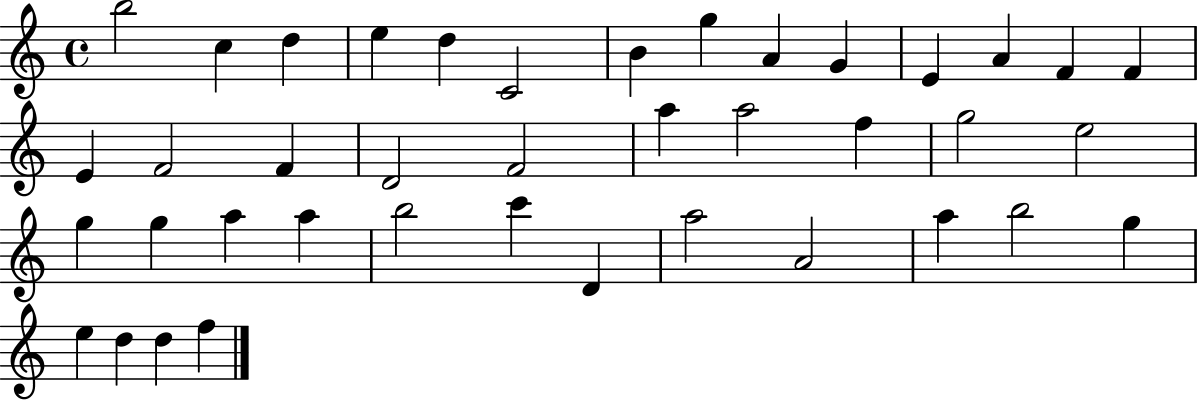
{
  \clef treble
  \time 4/4
  \defaultTimeSignature
  \key c \major
  b''2 c''4 d''4 | e''4 d''4 c'2 | b'4 g''4 a'4 g'4 | e'4 a'4 f'4 f'4 | \break e'4 f'2 f'4 | d'2 f'2 | a''4 a''2 f''4 | g''2 e''2 | \break g''4 g''4 a''4 a''4 | b''2 c'''4 d'4 | a''2 a'2 | a''4 b''2 g''4 | \break e''4 d''4 d''4 f''4 | \bar "|."
}